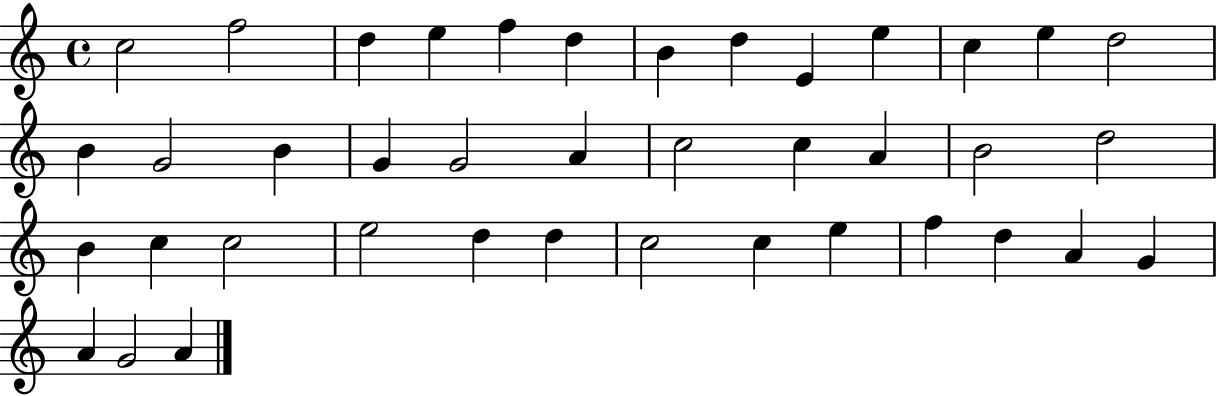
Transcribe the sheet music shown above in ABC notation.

X:1
T:
M:C
L:1/8
K:C
c4 f4 | d2 e2 f2 d2 | B2 d2 E2 e2 | c2 e2 d4 |
B2 G4 B2 | G2 G4 A2 | c4 c2 A2 | B4 d4 |
B2 c2 c4 | e4 d2 d2 | c4 c2 e2 | f2 d2 A2 G2 |
A2 G4 A2 |]